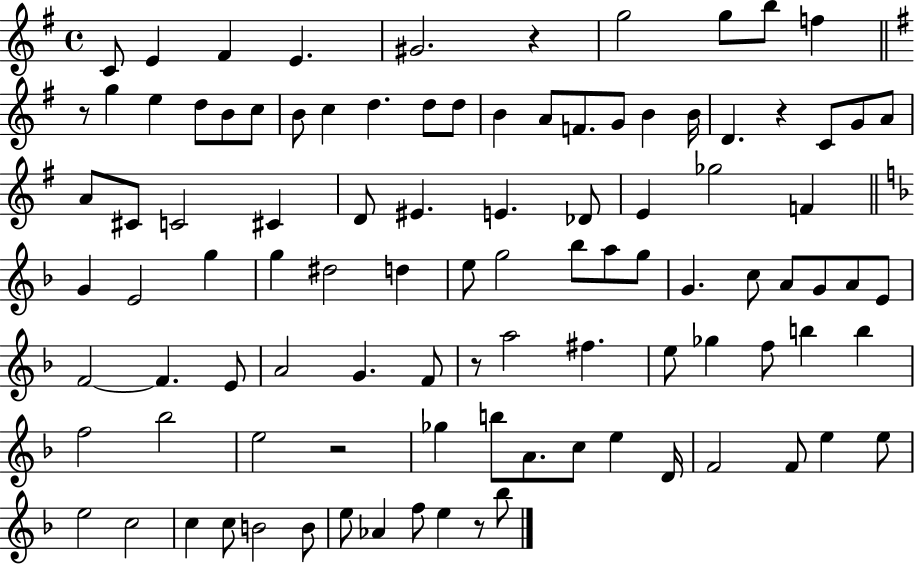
X:1
T:
M:C
L:1/8
K:G
C E2 F2 E3 | ^G6 z2 | g4 g b =f2 ||
K:Em
z g2 e2 d B c | B c2 d3 d d | B2 A =F3/2 G B2 B/2 | D3 z2 C G A |
A ^C =C4 ^C2 | D ^E3 =E3 _D | E2 _g4 =F2 ||
K:Dm
G2 E4 g2 | g2 ^d4 =d2 | e g4 b a g | G3 c A G A E |
F4- F3 E | A4 G3 F | z a4 ^f3 | e _g2 f =b2 =b2 |
f4 b4 | e4 z4 | _g2 =b A3/2 c e2 D/2 | F4 F e2 e |
e4 c4 | c2 c =B4 =B | e _A2 f e2 z b |]